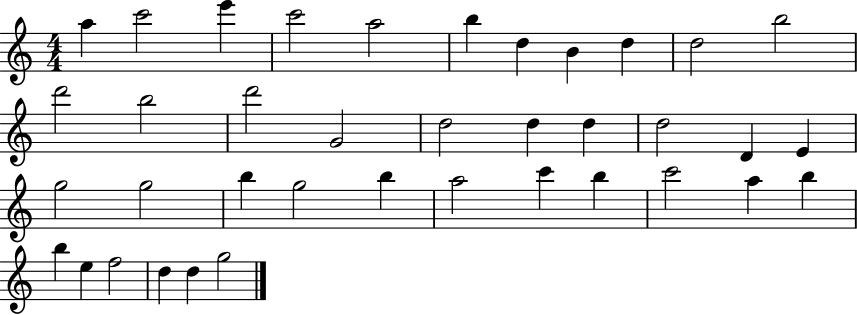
X:1
T:
M:4/4
L:1/8
K:C
a2 c'4 e'2 | c'4 a4 | b2 d2 B2 d2 | d4 b4 |
d'4 b4 | d'4 G4 | d4 d2 d2 | d4 D2 E2 |
g4 g4 | b2 g4 b2 | a4 c'2 b2 | c'4 a2 b2 |
b2 e2 f4 | d2 d2 g4 |]